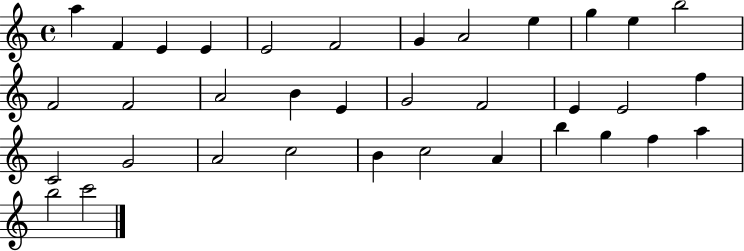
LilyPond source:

{
  \clef treble
  \time 4/4
  \defaultTimeSignature
  \key c \major
  a''4 f'4 e'4 e'4 | e'2 f'2 | g'4 a'2 e''4 | g''4 e''4 b''2 | \break f'2 f'2 | a'2 b'4 e'4 | g'2 f'2 | e'4 e'2 f''4 | \break c'2 g'2 | a'2 c''2 | b'4 c''2 a'4 | b''4 g''4 f''4 a''4 | \break b''2 c'''2 | \bar "|."
}